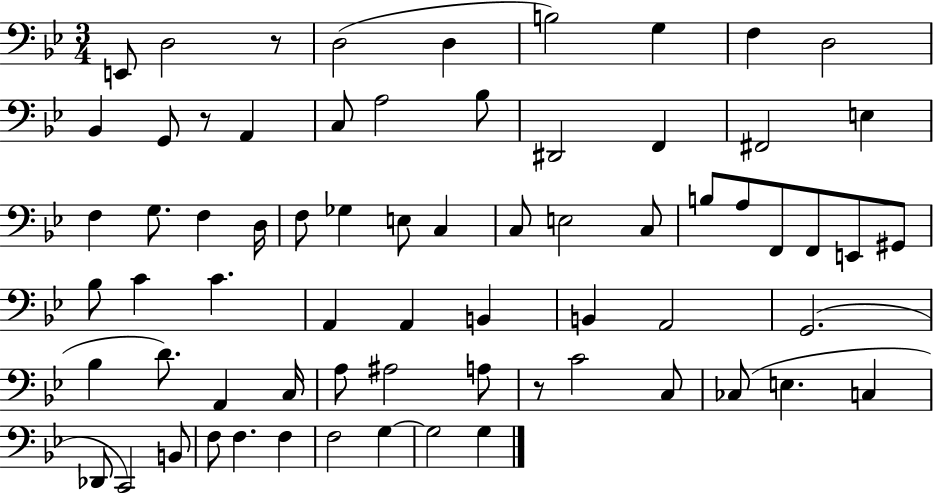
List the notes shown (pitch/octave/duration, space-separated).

E2/e D3/h R/e D3/h D3/q B3/h G3/q F3/q D3/h Bb2/q G2/e R/e A2/q C3/e A3/h Bb3/e D#2/h F2/q F#2/h E3/q F3/q G3/e. F3/q D3/s F3/e Gb3/q E3/e C3/q C3/e E3/h C3/e B3/e A3/e F2/e F2/e E2/e G#2/e Bb3/e C4/q C4/q. A2/q A2/q B2/q B2/q A2/h G2/h. Bb3/q D4/e. A2/q C3/s A3/e A#3/h A3/e R/e C4/h C3/e Cb3/e E3/q. C3/q Db2/e C2/h B2/e F3/e F3/q. F3/q F3/h G3/q G3/h G3/q